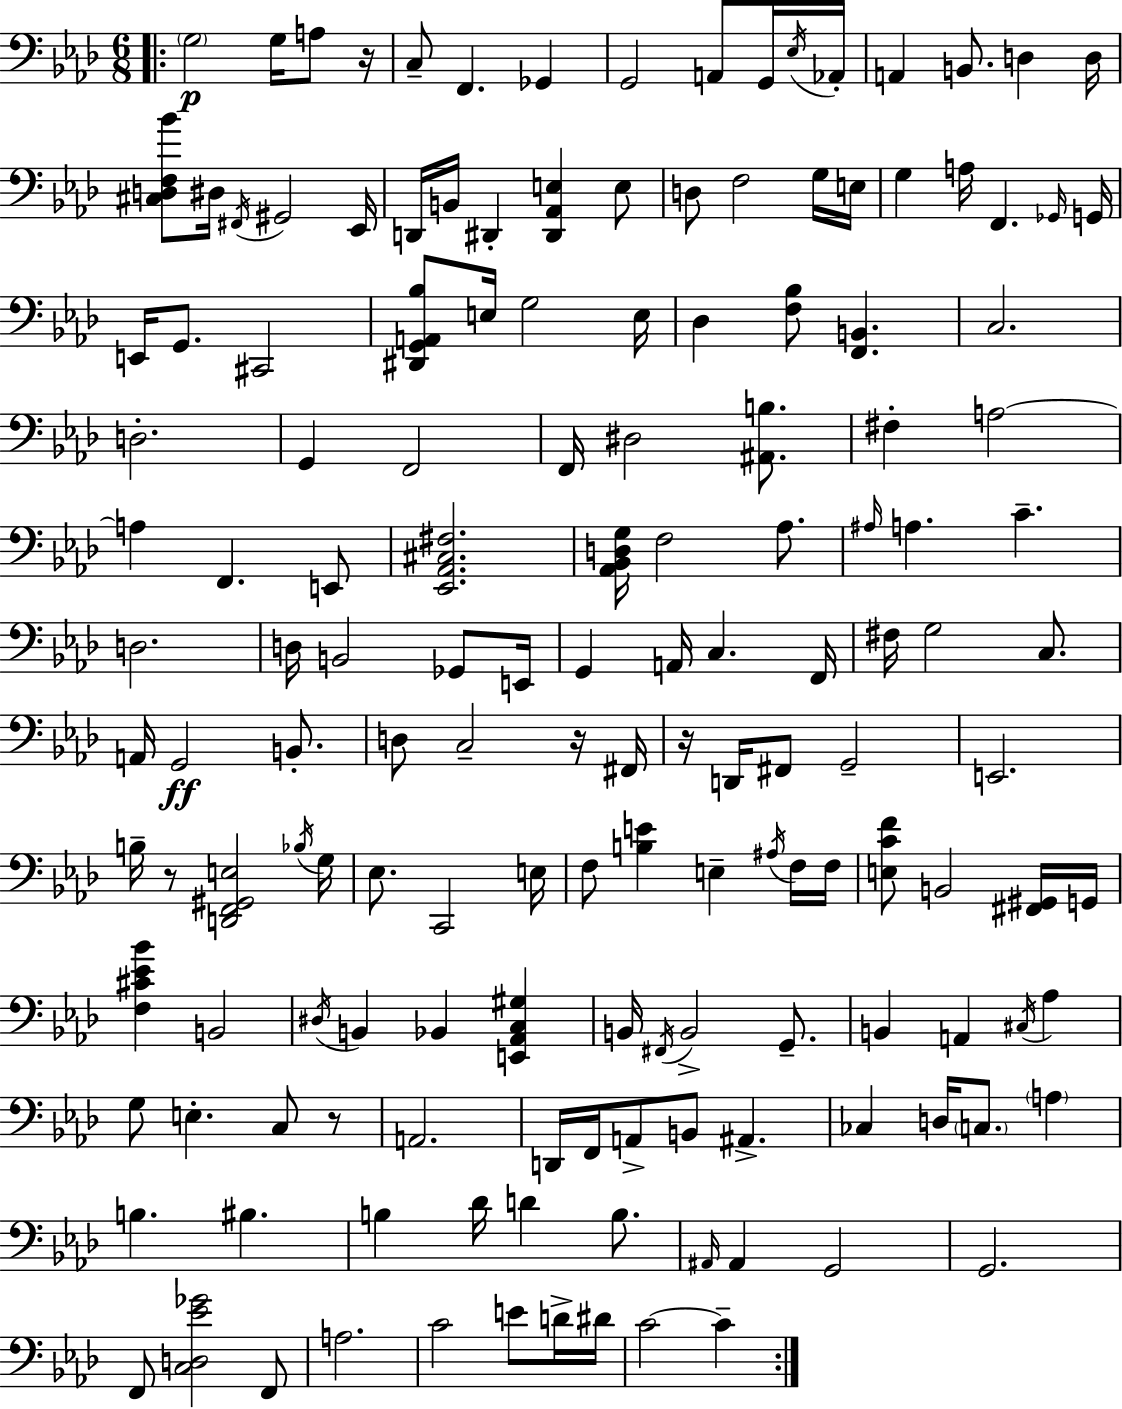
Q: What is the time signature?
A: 6/8